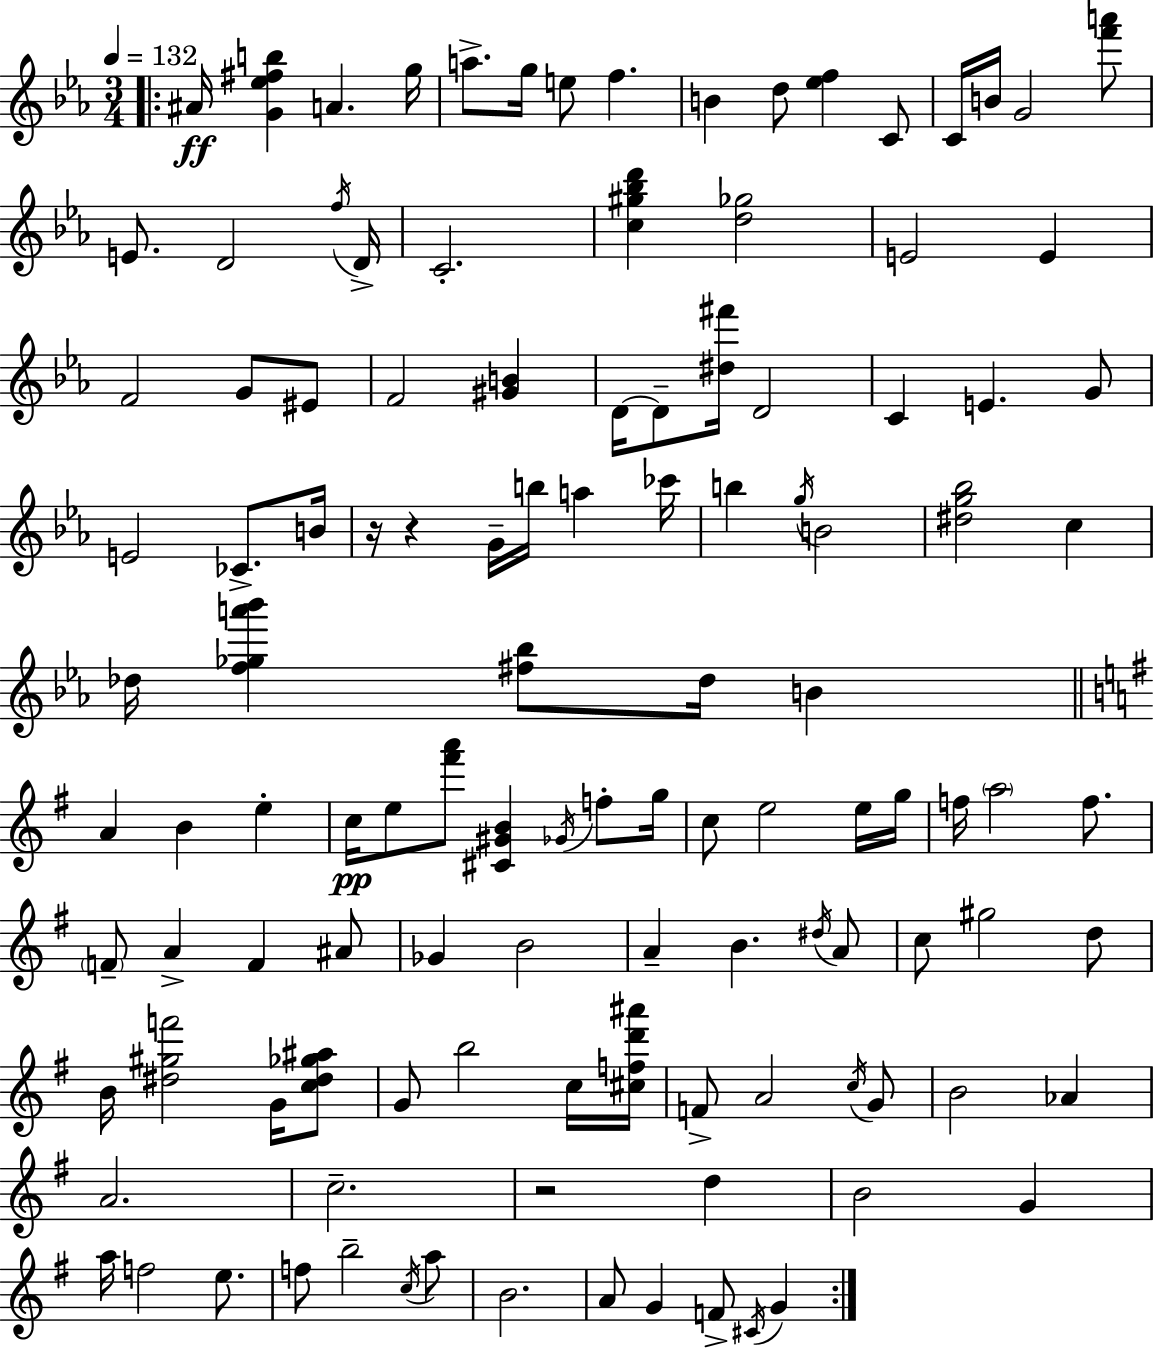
{
  \clef treble
  \numericTimeSignature
  \time 3/4
  \key c \minor
  \tempo 4 = 132
  \repeat volta 2 { \bar ".|:" ais'16\ff <g' ees'' fis'' b''>4 a'4. g''16 | a''8.-> g''16 e''8 f''4. | b'4 d''8 <ees'' f''>4 c'8 | c'16 b'16 g'2 <f''' a'''>8 | \break e'8. d'2 \acciaccatura { f''16 } d'16-> | c'2.-. | <c'' gis'' bes'' d'''>4 <d'' ges''>2 | e'2 e'4 | \break f'2 g'8 eis'8 | f'2 <gis' b'>4 | d'16~ d'8-- <dis'' fis'''>16 d'2 | c'4 e'4. g'8 | \break e'2 ces'8.-> b'16 | r16 r4 g'16-- b''16 a''4 ces'''16 | b''4 \acciaccatura { g''16 } b'2 | <dis'' g'' bes''>2 c''4 | \break des''16 <f'' ges'' a''' bes'''>4 <fis'' bes''>8 des''16 b'4 | \bar "||" \break \key e \minor a'4 b'4 e''4-. | c''16\pp e''8 <fis''' a'''>8 <cis' gis' b'>4 \acciaccatura { ges'16 } f''8-. g''16 | c''8 e''2 e''16 g''16 | f''16 \parenthesize a''2 f''8. | \break \parenthesize f'8-- a'4-> f'4 ais'8 | ges'4 b'2 | a'4-- b'4. \acciaccatura { dis''16 } a'8 | c''8 gis''2 d''8 | \break b'16 <dis'' gis'' f'''>2 g'16 <c'' dis'' ges'' ais''>8 | g'8 b''2 c''16 <cis'' f'' d''' ais'''>16 | f'8-> a'2 \acciaccatura { c''16 } g'8 | b'2 aes'4 | \break a'2. | c''2.-- | r2 d''4 | b'2 g'4 | \break a''16 f''2 e''8. | f''8 b''2-- \acciaccatura { c''16 } a''8 | b'2. | a'8 g'4 f'8-> \acciaccatura { cis'16 } g'4 | \break }
}